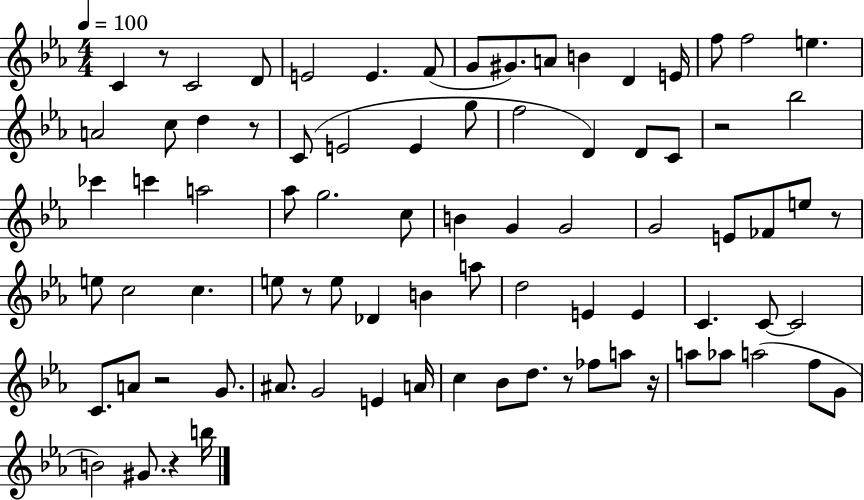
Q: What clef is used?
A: treble